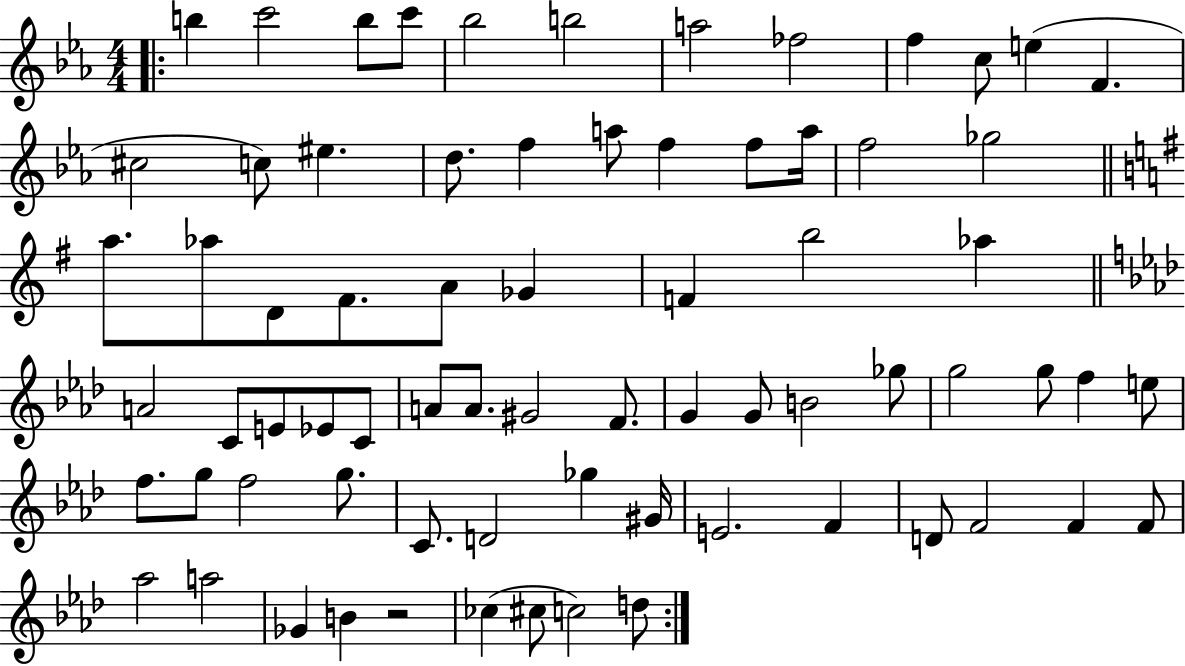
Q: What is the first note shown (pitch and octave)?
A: B5